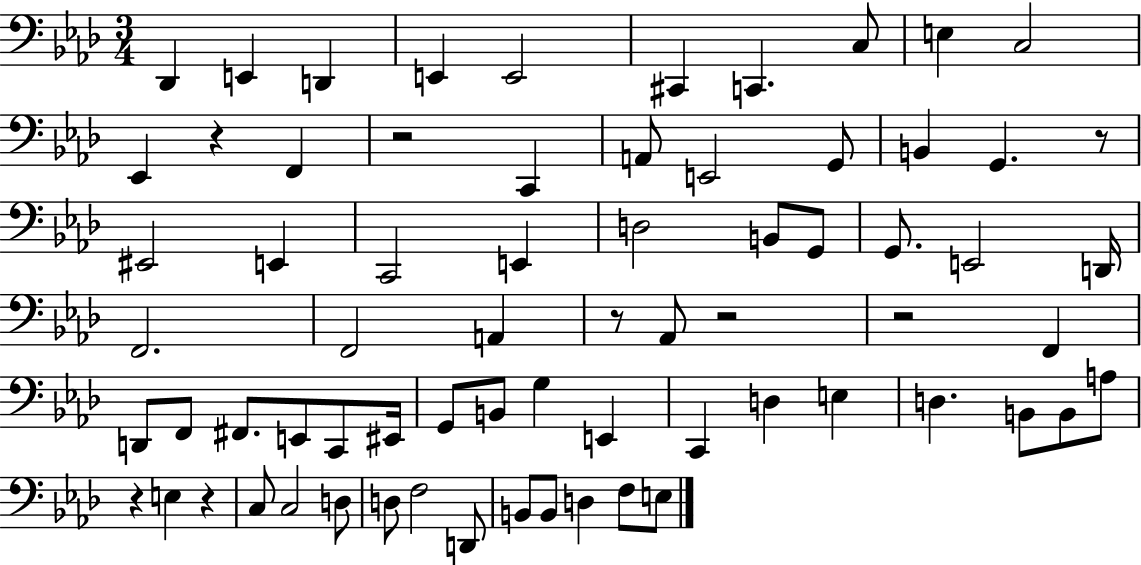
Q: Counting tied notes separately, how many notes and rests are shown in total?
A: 70